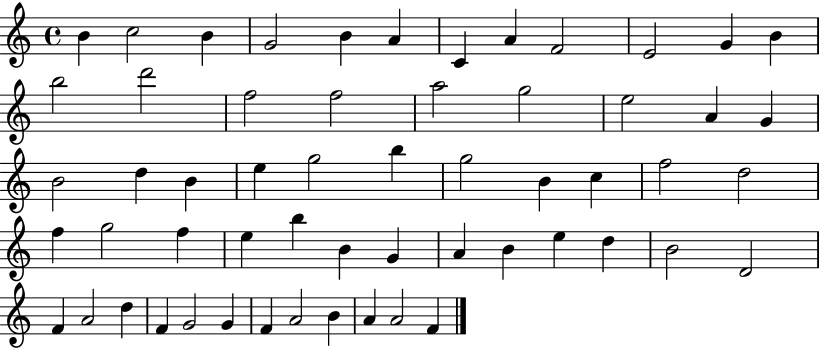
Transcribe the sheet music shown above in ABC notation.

X:1
T:
M:C
L:1/8
K:C
B2 c4 B2 | G4 B2 A2 | C2 A2 F4 | E4 G2 B2 |
b4 d'4 | f4 f4 | a4 g4 | e4 A2 G2 |
B4 d2 B2 | e2 g4 b2 | g4 B2 c2 | f4 d4 |
f2 g4 f2 | e2 b2 B2 G2 | A2 B2 e2 d2 | B4 D4 |
F2 A4 d2 | F2 G4 G2 | F2 A4 B2 | A2 A4 F2 |]